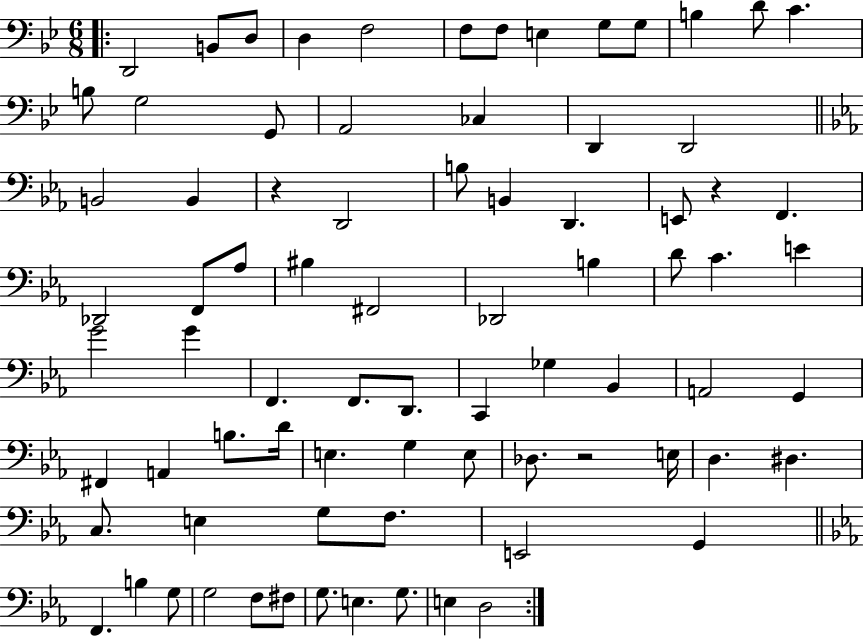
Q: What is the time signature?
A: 6/8